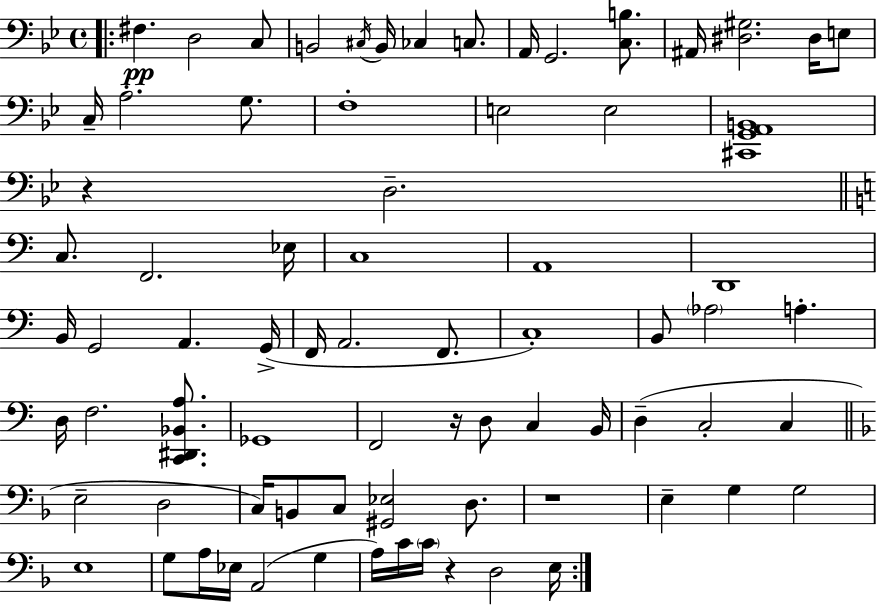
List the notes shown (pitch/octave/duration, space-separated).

F#3/q. D3/h C3/e B2/h {C#3/s} B2/s Cb3/q C3/e. A2/s G2/h. [C3,B3]/e. A#2/s [D#3,G#3]/h. D#3/s E3/e C3/s A3/h. G3/e. F3/w E3/h E3/h [C#2,G2,A2,B2]/w R/q D3/h. C3/e. F2/h. Eb3/s C3/w A2/w D2/w B2/s G2/h A2/q. G2/s F2/s A2/h. F2/e. C3/w B2/e Ab3/h A3/q. D3/s F3/h. [C2,D#2,Bb2,A3]/e. Gb2/w F2/h R/s D3/e C3/q B2/s D3/q C3/h C3/q E3/h D3/h C3/s B2/e C3/e [G#2,Eb3]/h D3/e. R/w E3/q G3/q G3/h E3/w G3/e A3/s Eb3/s A2/h G3/q A3/s C4/s C4/s R/q D3/h E3/s